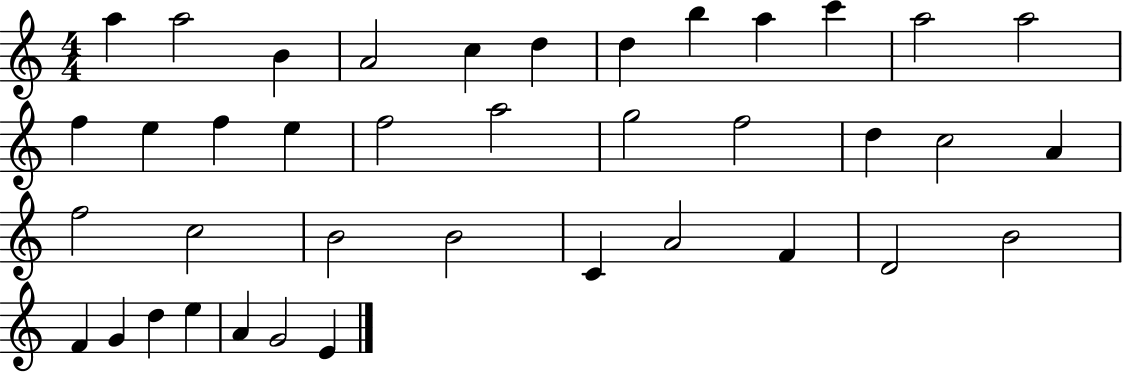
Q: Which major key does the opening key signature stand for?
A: C major